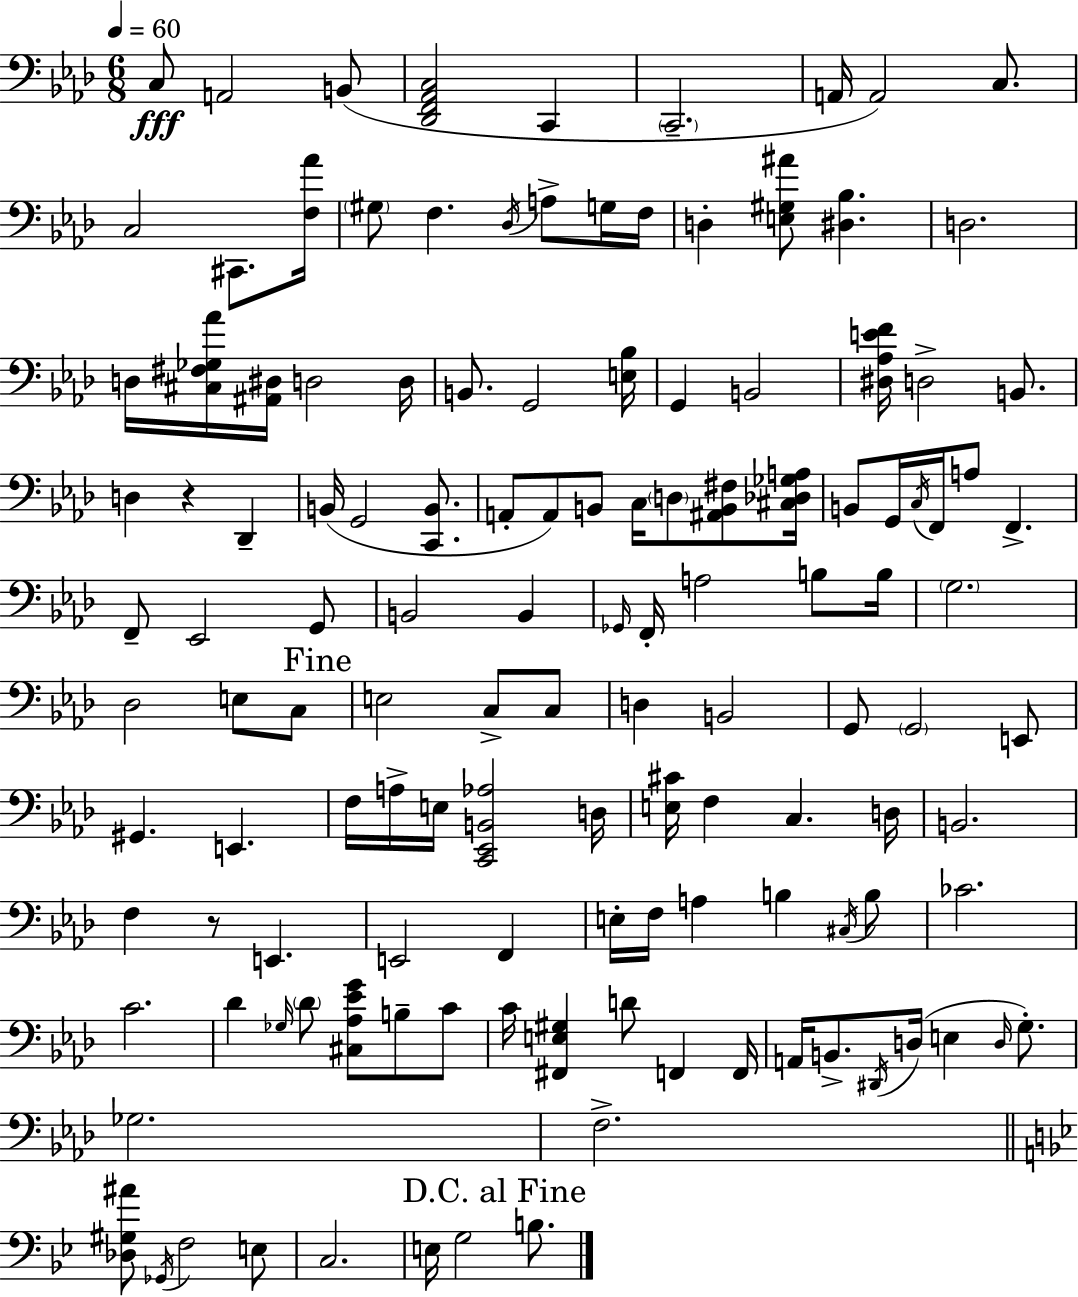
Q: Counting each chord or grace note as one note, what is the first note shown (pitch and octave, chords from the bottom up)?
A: C3